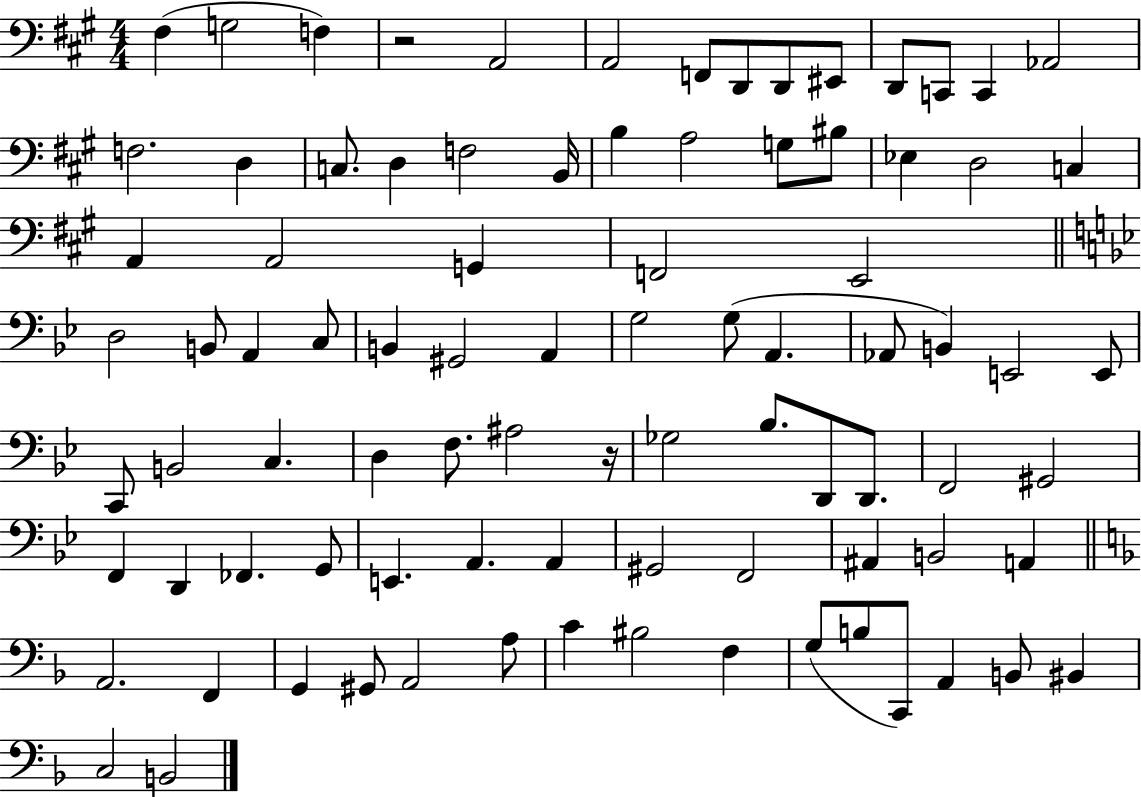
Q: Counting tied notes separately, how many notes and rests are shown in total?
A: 88